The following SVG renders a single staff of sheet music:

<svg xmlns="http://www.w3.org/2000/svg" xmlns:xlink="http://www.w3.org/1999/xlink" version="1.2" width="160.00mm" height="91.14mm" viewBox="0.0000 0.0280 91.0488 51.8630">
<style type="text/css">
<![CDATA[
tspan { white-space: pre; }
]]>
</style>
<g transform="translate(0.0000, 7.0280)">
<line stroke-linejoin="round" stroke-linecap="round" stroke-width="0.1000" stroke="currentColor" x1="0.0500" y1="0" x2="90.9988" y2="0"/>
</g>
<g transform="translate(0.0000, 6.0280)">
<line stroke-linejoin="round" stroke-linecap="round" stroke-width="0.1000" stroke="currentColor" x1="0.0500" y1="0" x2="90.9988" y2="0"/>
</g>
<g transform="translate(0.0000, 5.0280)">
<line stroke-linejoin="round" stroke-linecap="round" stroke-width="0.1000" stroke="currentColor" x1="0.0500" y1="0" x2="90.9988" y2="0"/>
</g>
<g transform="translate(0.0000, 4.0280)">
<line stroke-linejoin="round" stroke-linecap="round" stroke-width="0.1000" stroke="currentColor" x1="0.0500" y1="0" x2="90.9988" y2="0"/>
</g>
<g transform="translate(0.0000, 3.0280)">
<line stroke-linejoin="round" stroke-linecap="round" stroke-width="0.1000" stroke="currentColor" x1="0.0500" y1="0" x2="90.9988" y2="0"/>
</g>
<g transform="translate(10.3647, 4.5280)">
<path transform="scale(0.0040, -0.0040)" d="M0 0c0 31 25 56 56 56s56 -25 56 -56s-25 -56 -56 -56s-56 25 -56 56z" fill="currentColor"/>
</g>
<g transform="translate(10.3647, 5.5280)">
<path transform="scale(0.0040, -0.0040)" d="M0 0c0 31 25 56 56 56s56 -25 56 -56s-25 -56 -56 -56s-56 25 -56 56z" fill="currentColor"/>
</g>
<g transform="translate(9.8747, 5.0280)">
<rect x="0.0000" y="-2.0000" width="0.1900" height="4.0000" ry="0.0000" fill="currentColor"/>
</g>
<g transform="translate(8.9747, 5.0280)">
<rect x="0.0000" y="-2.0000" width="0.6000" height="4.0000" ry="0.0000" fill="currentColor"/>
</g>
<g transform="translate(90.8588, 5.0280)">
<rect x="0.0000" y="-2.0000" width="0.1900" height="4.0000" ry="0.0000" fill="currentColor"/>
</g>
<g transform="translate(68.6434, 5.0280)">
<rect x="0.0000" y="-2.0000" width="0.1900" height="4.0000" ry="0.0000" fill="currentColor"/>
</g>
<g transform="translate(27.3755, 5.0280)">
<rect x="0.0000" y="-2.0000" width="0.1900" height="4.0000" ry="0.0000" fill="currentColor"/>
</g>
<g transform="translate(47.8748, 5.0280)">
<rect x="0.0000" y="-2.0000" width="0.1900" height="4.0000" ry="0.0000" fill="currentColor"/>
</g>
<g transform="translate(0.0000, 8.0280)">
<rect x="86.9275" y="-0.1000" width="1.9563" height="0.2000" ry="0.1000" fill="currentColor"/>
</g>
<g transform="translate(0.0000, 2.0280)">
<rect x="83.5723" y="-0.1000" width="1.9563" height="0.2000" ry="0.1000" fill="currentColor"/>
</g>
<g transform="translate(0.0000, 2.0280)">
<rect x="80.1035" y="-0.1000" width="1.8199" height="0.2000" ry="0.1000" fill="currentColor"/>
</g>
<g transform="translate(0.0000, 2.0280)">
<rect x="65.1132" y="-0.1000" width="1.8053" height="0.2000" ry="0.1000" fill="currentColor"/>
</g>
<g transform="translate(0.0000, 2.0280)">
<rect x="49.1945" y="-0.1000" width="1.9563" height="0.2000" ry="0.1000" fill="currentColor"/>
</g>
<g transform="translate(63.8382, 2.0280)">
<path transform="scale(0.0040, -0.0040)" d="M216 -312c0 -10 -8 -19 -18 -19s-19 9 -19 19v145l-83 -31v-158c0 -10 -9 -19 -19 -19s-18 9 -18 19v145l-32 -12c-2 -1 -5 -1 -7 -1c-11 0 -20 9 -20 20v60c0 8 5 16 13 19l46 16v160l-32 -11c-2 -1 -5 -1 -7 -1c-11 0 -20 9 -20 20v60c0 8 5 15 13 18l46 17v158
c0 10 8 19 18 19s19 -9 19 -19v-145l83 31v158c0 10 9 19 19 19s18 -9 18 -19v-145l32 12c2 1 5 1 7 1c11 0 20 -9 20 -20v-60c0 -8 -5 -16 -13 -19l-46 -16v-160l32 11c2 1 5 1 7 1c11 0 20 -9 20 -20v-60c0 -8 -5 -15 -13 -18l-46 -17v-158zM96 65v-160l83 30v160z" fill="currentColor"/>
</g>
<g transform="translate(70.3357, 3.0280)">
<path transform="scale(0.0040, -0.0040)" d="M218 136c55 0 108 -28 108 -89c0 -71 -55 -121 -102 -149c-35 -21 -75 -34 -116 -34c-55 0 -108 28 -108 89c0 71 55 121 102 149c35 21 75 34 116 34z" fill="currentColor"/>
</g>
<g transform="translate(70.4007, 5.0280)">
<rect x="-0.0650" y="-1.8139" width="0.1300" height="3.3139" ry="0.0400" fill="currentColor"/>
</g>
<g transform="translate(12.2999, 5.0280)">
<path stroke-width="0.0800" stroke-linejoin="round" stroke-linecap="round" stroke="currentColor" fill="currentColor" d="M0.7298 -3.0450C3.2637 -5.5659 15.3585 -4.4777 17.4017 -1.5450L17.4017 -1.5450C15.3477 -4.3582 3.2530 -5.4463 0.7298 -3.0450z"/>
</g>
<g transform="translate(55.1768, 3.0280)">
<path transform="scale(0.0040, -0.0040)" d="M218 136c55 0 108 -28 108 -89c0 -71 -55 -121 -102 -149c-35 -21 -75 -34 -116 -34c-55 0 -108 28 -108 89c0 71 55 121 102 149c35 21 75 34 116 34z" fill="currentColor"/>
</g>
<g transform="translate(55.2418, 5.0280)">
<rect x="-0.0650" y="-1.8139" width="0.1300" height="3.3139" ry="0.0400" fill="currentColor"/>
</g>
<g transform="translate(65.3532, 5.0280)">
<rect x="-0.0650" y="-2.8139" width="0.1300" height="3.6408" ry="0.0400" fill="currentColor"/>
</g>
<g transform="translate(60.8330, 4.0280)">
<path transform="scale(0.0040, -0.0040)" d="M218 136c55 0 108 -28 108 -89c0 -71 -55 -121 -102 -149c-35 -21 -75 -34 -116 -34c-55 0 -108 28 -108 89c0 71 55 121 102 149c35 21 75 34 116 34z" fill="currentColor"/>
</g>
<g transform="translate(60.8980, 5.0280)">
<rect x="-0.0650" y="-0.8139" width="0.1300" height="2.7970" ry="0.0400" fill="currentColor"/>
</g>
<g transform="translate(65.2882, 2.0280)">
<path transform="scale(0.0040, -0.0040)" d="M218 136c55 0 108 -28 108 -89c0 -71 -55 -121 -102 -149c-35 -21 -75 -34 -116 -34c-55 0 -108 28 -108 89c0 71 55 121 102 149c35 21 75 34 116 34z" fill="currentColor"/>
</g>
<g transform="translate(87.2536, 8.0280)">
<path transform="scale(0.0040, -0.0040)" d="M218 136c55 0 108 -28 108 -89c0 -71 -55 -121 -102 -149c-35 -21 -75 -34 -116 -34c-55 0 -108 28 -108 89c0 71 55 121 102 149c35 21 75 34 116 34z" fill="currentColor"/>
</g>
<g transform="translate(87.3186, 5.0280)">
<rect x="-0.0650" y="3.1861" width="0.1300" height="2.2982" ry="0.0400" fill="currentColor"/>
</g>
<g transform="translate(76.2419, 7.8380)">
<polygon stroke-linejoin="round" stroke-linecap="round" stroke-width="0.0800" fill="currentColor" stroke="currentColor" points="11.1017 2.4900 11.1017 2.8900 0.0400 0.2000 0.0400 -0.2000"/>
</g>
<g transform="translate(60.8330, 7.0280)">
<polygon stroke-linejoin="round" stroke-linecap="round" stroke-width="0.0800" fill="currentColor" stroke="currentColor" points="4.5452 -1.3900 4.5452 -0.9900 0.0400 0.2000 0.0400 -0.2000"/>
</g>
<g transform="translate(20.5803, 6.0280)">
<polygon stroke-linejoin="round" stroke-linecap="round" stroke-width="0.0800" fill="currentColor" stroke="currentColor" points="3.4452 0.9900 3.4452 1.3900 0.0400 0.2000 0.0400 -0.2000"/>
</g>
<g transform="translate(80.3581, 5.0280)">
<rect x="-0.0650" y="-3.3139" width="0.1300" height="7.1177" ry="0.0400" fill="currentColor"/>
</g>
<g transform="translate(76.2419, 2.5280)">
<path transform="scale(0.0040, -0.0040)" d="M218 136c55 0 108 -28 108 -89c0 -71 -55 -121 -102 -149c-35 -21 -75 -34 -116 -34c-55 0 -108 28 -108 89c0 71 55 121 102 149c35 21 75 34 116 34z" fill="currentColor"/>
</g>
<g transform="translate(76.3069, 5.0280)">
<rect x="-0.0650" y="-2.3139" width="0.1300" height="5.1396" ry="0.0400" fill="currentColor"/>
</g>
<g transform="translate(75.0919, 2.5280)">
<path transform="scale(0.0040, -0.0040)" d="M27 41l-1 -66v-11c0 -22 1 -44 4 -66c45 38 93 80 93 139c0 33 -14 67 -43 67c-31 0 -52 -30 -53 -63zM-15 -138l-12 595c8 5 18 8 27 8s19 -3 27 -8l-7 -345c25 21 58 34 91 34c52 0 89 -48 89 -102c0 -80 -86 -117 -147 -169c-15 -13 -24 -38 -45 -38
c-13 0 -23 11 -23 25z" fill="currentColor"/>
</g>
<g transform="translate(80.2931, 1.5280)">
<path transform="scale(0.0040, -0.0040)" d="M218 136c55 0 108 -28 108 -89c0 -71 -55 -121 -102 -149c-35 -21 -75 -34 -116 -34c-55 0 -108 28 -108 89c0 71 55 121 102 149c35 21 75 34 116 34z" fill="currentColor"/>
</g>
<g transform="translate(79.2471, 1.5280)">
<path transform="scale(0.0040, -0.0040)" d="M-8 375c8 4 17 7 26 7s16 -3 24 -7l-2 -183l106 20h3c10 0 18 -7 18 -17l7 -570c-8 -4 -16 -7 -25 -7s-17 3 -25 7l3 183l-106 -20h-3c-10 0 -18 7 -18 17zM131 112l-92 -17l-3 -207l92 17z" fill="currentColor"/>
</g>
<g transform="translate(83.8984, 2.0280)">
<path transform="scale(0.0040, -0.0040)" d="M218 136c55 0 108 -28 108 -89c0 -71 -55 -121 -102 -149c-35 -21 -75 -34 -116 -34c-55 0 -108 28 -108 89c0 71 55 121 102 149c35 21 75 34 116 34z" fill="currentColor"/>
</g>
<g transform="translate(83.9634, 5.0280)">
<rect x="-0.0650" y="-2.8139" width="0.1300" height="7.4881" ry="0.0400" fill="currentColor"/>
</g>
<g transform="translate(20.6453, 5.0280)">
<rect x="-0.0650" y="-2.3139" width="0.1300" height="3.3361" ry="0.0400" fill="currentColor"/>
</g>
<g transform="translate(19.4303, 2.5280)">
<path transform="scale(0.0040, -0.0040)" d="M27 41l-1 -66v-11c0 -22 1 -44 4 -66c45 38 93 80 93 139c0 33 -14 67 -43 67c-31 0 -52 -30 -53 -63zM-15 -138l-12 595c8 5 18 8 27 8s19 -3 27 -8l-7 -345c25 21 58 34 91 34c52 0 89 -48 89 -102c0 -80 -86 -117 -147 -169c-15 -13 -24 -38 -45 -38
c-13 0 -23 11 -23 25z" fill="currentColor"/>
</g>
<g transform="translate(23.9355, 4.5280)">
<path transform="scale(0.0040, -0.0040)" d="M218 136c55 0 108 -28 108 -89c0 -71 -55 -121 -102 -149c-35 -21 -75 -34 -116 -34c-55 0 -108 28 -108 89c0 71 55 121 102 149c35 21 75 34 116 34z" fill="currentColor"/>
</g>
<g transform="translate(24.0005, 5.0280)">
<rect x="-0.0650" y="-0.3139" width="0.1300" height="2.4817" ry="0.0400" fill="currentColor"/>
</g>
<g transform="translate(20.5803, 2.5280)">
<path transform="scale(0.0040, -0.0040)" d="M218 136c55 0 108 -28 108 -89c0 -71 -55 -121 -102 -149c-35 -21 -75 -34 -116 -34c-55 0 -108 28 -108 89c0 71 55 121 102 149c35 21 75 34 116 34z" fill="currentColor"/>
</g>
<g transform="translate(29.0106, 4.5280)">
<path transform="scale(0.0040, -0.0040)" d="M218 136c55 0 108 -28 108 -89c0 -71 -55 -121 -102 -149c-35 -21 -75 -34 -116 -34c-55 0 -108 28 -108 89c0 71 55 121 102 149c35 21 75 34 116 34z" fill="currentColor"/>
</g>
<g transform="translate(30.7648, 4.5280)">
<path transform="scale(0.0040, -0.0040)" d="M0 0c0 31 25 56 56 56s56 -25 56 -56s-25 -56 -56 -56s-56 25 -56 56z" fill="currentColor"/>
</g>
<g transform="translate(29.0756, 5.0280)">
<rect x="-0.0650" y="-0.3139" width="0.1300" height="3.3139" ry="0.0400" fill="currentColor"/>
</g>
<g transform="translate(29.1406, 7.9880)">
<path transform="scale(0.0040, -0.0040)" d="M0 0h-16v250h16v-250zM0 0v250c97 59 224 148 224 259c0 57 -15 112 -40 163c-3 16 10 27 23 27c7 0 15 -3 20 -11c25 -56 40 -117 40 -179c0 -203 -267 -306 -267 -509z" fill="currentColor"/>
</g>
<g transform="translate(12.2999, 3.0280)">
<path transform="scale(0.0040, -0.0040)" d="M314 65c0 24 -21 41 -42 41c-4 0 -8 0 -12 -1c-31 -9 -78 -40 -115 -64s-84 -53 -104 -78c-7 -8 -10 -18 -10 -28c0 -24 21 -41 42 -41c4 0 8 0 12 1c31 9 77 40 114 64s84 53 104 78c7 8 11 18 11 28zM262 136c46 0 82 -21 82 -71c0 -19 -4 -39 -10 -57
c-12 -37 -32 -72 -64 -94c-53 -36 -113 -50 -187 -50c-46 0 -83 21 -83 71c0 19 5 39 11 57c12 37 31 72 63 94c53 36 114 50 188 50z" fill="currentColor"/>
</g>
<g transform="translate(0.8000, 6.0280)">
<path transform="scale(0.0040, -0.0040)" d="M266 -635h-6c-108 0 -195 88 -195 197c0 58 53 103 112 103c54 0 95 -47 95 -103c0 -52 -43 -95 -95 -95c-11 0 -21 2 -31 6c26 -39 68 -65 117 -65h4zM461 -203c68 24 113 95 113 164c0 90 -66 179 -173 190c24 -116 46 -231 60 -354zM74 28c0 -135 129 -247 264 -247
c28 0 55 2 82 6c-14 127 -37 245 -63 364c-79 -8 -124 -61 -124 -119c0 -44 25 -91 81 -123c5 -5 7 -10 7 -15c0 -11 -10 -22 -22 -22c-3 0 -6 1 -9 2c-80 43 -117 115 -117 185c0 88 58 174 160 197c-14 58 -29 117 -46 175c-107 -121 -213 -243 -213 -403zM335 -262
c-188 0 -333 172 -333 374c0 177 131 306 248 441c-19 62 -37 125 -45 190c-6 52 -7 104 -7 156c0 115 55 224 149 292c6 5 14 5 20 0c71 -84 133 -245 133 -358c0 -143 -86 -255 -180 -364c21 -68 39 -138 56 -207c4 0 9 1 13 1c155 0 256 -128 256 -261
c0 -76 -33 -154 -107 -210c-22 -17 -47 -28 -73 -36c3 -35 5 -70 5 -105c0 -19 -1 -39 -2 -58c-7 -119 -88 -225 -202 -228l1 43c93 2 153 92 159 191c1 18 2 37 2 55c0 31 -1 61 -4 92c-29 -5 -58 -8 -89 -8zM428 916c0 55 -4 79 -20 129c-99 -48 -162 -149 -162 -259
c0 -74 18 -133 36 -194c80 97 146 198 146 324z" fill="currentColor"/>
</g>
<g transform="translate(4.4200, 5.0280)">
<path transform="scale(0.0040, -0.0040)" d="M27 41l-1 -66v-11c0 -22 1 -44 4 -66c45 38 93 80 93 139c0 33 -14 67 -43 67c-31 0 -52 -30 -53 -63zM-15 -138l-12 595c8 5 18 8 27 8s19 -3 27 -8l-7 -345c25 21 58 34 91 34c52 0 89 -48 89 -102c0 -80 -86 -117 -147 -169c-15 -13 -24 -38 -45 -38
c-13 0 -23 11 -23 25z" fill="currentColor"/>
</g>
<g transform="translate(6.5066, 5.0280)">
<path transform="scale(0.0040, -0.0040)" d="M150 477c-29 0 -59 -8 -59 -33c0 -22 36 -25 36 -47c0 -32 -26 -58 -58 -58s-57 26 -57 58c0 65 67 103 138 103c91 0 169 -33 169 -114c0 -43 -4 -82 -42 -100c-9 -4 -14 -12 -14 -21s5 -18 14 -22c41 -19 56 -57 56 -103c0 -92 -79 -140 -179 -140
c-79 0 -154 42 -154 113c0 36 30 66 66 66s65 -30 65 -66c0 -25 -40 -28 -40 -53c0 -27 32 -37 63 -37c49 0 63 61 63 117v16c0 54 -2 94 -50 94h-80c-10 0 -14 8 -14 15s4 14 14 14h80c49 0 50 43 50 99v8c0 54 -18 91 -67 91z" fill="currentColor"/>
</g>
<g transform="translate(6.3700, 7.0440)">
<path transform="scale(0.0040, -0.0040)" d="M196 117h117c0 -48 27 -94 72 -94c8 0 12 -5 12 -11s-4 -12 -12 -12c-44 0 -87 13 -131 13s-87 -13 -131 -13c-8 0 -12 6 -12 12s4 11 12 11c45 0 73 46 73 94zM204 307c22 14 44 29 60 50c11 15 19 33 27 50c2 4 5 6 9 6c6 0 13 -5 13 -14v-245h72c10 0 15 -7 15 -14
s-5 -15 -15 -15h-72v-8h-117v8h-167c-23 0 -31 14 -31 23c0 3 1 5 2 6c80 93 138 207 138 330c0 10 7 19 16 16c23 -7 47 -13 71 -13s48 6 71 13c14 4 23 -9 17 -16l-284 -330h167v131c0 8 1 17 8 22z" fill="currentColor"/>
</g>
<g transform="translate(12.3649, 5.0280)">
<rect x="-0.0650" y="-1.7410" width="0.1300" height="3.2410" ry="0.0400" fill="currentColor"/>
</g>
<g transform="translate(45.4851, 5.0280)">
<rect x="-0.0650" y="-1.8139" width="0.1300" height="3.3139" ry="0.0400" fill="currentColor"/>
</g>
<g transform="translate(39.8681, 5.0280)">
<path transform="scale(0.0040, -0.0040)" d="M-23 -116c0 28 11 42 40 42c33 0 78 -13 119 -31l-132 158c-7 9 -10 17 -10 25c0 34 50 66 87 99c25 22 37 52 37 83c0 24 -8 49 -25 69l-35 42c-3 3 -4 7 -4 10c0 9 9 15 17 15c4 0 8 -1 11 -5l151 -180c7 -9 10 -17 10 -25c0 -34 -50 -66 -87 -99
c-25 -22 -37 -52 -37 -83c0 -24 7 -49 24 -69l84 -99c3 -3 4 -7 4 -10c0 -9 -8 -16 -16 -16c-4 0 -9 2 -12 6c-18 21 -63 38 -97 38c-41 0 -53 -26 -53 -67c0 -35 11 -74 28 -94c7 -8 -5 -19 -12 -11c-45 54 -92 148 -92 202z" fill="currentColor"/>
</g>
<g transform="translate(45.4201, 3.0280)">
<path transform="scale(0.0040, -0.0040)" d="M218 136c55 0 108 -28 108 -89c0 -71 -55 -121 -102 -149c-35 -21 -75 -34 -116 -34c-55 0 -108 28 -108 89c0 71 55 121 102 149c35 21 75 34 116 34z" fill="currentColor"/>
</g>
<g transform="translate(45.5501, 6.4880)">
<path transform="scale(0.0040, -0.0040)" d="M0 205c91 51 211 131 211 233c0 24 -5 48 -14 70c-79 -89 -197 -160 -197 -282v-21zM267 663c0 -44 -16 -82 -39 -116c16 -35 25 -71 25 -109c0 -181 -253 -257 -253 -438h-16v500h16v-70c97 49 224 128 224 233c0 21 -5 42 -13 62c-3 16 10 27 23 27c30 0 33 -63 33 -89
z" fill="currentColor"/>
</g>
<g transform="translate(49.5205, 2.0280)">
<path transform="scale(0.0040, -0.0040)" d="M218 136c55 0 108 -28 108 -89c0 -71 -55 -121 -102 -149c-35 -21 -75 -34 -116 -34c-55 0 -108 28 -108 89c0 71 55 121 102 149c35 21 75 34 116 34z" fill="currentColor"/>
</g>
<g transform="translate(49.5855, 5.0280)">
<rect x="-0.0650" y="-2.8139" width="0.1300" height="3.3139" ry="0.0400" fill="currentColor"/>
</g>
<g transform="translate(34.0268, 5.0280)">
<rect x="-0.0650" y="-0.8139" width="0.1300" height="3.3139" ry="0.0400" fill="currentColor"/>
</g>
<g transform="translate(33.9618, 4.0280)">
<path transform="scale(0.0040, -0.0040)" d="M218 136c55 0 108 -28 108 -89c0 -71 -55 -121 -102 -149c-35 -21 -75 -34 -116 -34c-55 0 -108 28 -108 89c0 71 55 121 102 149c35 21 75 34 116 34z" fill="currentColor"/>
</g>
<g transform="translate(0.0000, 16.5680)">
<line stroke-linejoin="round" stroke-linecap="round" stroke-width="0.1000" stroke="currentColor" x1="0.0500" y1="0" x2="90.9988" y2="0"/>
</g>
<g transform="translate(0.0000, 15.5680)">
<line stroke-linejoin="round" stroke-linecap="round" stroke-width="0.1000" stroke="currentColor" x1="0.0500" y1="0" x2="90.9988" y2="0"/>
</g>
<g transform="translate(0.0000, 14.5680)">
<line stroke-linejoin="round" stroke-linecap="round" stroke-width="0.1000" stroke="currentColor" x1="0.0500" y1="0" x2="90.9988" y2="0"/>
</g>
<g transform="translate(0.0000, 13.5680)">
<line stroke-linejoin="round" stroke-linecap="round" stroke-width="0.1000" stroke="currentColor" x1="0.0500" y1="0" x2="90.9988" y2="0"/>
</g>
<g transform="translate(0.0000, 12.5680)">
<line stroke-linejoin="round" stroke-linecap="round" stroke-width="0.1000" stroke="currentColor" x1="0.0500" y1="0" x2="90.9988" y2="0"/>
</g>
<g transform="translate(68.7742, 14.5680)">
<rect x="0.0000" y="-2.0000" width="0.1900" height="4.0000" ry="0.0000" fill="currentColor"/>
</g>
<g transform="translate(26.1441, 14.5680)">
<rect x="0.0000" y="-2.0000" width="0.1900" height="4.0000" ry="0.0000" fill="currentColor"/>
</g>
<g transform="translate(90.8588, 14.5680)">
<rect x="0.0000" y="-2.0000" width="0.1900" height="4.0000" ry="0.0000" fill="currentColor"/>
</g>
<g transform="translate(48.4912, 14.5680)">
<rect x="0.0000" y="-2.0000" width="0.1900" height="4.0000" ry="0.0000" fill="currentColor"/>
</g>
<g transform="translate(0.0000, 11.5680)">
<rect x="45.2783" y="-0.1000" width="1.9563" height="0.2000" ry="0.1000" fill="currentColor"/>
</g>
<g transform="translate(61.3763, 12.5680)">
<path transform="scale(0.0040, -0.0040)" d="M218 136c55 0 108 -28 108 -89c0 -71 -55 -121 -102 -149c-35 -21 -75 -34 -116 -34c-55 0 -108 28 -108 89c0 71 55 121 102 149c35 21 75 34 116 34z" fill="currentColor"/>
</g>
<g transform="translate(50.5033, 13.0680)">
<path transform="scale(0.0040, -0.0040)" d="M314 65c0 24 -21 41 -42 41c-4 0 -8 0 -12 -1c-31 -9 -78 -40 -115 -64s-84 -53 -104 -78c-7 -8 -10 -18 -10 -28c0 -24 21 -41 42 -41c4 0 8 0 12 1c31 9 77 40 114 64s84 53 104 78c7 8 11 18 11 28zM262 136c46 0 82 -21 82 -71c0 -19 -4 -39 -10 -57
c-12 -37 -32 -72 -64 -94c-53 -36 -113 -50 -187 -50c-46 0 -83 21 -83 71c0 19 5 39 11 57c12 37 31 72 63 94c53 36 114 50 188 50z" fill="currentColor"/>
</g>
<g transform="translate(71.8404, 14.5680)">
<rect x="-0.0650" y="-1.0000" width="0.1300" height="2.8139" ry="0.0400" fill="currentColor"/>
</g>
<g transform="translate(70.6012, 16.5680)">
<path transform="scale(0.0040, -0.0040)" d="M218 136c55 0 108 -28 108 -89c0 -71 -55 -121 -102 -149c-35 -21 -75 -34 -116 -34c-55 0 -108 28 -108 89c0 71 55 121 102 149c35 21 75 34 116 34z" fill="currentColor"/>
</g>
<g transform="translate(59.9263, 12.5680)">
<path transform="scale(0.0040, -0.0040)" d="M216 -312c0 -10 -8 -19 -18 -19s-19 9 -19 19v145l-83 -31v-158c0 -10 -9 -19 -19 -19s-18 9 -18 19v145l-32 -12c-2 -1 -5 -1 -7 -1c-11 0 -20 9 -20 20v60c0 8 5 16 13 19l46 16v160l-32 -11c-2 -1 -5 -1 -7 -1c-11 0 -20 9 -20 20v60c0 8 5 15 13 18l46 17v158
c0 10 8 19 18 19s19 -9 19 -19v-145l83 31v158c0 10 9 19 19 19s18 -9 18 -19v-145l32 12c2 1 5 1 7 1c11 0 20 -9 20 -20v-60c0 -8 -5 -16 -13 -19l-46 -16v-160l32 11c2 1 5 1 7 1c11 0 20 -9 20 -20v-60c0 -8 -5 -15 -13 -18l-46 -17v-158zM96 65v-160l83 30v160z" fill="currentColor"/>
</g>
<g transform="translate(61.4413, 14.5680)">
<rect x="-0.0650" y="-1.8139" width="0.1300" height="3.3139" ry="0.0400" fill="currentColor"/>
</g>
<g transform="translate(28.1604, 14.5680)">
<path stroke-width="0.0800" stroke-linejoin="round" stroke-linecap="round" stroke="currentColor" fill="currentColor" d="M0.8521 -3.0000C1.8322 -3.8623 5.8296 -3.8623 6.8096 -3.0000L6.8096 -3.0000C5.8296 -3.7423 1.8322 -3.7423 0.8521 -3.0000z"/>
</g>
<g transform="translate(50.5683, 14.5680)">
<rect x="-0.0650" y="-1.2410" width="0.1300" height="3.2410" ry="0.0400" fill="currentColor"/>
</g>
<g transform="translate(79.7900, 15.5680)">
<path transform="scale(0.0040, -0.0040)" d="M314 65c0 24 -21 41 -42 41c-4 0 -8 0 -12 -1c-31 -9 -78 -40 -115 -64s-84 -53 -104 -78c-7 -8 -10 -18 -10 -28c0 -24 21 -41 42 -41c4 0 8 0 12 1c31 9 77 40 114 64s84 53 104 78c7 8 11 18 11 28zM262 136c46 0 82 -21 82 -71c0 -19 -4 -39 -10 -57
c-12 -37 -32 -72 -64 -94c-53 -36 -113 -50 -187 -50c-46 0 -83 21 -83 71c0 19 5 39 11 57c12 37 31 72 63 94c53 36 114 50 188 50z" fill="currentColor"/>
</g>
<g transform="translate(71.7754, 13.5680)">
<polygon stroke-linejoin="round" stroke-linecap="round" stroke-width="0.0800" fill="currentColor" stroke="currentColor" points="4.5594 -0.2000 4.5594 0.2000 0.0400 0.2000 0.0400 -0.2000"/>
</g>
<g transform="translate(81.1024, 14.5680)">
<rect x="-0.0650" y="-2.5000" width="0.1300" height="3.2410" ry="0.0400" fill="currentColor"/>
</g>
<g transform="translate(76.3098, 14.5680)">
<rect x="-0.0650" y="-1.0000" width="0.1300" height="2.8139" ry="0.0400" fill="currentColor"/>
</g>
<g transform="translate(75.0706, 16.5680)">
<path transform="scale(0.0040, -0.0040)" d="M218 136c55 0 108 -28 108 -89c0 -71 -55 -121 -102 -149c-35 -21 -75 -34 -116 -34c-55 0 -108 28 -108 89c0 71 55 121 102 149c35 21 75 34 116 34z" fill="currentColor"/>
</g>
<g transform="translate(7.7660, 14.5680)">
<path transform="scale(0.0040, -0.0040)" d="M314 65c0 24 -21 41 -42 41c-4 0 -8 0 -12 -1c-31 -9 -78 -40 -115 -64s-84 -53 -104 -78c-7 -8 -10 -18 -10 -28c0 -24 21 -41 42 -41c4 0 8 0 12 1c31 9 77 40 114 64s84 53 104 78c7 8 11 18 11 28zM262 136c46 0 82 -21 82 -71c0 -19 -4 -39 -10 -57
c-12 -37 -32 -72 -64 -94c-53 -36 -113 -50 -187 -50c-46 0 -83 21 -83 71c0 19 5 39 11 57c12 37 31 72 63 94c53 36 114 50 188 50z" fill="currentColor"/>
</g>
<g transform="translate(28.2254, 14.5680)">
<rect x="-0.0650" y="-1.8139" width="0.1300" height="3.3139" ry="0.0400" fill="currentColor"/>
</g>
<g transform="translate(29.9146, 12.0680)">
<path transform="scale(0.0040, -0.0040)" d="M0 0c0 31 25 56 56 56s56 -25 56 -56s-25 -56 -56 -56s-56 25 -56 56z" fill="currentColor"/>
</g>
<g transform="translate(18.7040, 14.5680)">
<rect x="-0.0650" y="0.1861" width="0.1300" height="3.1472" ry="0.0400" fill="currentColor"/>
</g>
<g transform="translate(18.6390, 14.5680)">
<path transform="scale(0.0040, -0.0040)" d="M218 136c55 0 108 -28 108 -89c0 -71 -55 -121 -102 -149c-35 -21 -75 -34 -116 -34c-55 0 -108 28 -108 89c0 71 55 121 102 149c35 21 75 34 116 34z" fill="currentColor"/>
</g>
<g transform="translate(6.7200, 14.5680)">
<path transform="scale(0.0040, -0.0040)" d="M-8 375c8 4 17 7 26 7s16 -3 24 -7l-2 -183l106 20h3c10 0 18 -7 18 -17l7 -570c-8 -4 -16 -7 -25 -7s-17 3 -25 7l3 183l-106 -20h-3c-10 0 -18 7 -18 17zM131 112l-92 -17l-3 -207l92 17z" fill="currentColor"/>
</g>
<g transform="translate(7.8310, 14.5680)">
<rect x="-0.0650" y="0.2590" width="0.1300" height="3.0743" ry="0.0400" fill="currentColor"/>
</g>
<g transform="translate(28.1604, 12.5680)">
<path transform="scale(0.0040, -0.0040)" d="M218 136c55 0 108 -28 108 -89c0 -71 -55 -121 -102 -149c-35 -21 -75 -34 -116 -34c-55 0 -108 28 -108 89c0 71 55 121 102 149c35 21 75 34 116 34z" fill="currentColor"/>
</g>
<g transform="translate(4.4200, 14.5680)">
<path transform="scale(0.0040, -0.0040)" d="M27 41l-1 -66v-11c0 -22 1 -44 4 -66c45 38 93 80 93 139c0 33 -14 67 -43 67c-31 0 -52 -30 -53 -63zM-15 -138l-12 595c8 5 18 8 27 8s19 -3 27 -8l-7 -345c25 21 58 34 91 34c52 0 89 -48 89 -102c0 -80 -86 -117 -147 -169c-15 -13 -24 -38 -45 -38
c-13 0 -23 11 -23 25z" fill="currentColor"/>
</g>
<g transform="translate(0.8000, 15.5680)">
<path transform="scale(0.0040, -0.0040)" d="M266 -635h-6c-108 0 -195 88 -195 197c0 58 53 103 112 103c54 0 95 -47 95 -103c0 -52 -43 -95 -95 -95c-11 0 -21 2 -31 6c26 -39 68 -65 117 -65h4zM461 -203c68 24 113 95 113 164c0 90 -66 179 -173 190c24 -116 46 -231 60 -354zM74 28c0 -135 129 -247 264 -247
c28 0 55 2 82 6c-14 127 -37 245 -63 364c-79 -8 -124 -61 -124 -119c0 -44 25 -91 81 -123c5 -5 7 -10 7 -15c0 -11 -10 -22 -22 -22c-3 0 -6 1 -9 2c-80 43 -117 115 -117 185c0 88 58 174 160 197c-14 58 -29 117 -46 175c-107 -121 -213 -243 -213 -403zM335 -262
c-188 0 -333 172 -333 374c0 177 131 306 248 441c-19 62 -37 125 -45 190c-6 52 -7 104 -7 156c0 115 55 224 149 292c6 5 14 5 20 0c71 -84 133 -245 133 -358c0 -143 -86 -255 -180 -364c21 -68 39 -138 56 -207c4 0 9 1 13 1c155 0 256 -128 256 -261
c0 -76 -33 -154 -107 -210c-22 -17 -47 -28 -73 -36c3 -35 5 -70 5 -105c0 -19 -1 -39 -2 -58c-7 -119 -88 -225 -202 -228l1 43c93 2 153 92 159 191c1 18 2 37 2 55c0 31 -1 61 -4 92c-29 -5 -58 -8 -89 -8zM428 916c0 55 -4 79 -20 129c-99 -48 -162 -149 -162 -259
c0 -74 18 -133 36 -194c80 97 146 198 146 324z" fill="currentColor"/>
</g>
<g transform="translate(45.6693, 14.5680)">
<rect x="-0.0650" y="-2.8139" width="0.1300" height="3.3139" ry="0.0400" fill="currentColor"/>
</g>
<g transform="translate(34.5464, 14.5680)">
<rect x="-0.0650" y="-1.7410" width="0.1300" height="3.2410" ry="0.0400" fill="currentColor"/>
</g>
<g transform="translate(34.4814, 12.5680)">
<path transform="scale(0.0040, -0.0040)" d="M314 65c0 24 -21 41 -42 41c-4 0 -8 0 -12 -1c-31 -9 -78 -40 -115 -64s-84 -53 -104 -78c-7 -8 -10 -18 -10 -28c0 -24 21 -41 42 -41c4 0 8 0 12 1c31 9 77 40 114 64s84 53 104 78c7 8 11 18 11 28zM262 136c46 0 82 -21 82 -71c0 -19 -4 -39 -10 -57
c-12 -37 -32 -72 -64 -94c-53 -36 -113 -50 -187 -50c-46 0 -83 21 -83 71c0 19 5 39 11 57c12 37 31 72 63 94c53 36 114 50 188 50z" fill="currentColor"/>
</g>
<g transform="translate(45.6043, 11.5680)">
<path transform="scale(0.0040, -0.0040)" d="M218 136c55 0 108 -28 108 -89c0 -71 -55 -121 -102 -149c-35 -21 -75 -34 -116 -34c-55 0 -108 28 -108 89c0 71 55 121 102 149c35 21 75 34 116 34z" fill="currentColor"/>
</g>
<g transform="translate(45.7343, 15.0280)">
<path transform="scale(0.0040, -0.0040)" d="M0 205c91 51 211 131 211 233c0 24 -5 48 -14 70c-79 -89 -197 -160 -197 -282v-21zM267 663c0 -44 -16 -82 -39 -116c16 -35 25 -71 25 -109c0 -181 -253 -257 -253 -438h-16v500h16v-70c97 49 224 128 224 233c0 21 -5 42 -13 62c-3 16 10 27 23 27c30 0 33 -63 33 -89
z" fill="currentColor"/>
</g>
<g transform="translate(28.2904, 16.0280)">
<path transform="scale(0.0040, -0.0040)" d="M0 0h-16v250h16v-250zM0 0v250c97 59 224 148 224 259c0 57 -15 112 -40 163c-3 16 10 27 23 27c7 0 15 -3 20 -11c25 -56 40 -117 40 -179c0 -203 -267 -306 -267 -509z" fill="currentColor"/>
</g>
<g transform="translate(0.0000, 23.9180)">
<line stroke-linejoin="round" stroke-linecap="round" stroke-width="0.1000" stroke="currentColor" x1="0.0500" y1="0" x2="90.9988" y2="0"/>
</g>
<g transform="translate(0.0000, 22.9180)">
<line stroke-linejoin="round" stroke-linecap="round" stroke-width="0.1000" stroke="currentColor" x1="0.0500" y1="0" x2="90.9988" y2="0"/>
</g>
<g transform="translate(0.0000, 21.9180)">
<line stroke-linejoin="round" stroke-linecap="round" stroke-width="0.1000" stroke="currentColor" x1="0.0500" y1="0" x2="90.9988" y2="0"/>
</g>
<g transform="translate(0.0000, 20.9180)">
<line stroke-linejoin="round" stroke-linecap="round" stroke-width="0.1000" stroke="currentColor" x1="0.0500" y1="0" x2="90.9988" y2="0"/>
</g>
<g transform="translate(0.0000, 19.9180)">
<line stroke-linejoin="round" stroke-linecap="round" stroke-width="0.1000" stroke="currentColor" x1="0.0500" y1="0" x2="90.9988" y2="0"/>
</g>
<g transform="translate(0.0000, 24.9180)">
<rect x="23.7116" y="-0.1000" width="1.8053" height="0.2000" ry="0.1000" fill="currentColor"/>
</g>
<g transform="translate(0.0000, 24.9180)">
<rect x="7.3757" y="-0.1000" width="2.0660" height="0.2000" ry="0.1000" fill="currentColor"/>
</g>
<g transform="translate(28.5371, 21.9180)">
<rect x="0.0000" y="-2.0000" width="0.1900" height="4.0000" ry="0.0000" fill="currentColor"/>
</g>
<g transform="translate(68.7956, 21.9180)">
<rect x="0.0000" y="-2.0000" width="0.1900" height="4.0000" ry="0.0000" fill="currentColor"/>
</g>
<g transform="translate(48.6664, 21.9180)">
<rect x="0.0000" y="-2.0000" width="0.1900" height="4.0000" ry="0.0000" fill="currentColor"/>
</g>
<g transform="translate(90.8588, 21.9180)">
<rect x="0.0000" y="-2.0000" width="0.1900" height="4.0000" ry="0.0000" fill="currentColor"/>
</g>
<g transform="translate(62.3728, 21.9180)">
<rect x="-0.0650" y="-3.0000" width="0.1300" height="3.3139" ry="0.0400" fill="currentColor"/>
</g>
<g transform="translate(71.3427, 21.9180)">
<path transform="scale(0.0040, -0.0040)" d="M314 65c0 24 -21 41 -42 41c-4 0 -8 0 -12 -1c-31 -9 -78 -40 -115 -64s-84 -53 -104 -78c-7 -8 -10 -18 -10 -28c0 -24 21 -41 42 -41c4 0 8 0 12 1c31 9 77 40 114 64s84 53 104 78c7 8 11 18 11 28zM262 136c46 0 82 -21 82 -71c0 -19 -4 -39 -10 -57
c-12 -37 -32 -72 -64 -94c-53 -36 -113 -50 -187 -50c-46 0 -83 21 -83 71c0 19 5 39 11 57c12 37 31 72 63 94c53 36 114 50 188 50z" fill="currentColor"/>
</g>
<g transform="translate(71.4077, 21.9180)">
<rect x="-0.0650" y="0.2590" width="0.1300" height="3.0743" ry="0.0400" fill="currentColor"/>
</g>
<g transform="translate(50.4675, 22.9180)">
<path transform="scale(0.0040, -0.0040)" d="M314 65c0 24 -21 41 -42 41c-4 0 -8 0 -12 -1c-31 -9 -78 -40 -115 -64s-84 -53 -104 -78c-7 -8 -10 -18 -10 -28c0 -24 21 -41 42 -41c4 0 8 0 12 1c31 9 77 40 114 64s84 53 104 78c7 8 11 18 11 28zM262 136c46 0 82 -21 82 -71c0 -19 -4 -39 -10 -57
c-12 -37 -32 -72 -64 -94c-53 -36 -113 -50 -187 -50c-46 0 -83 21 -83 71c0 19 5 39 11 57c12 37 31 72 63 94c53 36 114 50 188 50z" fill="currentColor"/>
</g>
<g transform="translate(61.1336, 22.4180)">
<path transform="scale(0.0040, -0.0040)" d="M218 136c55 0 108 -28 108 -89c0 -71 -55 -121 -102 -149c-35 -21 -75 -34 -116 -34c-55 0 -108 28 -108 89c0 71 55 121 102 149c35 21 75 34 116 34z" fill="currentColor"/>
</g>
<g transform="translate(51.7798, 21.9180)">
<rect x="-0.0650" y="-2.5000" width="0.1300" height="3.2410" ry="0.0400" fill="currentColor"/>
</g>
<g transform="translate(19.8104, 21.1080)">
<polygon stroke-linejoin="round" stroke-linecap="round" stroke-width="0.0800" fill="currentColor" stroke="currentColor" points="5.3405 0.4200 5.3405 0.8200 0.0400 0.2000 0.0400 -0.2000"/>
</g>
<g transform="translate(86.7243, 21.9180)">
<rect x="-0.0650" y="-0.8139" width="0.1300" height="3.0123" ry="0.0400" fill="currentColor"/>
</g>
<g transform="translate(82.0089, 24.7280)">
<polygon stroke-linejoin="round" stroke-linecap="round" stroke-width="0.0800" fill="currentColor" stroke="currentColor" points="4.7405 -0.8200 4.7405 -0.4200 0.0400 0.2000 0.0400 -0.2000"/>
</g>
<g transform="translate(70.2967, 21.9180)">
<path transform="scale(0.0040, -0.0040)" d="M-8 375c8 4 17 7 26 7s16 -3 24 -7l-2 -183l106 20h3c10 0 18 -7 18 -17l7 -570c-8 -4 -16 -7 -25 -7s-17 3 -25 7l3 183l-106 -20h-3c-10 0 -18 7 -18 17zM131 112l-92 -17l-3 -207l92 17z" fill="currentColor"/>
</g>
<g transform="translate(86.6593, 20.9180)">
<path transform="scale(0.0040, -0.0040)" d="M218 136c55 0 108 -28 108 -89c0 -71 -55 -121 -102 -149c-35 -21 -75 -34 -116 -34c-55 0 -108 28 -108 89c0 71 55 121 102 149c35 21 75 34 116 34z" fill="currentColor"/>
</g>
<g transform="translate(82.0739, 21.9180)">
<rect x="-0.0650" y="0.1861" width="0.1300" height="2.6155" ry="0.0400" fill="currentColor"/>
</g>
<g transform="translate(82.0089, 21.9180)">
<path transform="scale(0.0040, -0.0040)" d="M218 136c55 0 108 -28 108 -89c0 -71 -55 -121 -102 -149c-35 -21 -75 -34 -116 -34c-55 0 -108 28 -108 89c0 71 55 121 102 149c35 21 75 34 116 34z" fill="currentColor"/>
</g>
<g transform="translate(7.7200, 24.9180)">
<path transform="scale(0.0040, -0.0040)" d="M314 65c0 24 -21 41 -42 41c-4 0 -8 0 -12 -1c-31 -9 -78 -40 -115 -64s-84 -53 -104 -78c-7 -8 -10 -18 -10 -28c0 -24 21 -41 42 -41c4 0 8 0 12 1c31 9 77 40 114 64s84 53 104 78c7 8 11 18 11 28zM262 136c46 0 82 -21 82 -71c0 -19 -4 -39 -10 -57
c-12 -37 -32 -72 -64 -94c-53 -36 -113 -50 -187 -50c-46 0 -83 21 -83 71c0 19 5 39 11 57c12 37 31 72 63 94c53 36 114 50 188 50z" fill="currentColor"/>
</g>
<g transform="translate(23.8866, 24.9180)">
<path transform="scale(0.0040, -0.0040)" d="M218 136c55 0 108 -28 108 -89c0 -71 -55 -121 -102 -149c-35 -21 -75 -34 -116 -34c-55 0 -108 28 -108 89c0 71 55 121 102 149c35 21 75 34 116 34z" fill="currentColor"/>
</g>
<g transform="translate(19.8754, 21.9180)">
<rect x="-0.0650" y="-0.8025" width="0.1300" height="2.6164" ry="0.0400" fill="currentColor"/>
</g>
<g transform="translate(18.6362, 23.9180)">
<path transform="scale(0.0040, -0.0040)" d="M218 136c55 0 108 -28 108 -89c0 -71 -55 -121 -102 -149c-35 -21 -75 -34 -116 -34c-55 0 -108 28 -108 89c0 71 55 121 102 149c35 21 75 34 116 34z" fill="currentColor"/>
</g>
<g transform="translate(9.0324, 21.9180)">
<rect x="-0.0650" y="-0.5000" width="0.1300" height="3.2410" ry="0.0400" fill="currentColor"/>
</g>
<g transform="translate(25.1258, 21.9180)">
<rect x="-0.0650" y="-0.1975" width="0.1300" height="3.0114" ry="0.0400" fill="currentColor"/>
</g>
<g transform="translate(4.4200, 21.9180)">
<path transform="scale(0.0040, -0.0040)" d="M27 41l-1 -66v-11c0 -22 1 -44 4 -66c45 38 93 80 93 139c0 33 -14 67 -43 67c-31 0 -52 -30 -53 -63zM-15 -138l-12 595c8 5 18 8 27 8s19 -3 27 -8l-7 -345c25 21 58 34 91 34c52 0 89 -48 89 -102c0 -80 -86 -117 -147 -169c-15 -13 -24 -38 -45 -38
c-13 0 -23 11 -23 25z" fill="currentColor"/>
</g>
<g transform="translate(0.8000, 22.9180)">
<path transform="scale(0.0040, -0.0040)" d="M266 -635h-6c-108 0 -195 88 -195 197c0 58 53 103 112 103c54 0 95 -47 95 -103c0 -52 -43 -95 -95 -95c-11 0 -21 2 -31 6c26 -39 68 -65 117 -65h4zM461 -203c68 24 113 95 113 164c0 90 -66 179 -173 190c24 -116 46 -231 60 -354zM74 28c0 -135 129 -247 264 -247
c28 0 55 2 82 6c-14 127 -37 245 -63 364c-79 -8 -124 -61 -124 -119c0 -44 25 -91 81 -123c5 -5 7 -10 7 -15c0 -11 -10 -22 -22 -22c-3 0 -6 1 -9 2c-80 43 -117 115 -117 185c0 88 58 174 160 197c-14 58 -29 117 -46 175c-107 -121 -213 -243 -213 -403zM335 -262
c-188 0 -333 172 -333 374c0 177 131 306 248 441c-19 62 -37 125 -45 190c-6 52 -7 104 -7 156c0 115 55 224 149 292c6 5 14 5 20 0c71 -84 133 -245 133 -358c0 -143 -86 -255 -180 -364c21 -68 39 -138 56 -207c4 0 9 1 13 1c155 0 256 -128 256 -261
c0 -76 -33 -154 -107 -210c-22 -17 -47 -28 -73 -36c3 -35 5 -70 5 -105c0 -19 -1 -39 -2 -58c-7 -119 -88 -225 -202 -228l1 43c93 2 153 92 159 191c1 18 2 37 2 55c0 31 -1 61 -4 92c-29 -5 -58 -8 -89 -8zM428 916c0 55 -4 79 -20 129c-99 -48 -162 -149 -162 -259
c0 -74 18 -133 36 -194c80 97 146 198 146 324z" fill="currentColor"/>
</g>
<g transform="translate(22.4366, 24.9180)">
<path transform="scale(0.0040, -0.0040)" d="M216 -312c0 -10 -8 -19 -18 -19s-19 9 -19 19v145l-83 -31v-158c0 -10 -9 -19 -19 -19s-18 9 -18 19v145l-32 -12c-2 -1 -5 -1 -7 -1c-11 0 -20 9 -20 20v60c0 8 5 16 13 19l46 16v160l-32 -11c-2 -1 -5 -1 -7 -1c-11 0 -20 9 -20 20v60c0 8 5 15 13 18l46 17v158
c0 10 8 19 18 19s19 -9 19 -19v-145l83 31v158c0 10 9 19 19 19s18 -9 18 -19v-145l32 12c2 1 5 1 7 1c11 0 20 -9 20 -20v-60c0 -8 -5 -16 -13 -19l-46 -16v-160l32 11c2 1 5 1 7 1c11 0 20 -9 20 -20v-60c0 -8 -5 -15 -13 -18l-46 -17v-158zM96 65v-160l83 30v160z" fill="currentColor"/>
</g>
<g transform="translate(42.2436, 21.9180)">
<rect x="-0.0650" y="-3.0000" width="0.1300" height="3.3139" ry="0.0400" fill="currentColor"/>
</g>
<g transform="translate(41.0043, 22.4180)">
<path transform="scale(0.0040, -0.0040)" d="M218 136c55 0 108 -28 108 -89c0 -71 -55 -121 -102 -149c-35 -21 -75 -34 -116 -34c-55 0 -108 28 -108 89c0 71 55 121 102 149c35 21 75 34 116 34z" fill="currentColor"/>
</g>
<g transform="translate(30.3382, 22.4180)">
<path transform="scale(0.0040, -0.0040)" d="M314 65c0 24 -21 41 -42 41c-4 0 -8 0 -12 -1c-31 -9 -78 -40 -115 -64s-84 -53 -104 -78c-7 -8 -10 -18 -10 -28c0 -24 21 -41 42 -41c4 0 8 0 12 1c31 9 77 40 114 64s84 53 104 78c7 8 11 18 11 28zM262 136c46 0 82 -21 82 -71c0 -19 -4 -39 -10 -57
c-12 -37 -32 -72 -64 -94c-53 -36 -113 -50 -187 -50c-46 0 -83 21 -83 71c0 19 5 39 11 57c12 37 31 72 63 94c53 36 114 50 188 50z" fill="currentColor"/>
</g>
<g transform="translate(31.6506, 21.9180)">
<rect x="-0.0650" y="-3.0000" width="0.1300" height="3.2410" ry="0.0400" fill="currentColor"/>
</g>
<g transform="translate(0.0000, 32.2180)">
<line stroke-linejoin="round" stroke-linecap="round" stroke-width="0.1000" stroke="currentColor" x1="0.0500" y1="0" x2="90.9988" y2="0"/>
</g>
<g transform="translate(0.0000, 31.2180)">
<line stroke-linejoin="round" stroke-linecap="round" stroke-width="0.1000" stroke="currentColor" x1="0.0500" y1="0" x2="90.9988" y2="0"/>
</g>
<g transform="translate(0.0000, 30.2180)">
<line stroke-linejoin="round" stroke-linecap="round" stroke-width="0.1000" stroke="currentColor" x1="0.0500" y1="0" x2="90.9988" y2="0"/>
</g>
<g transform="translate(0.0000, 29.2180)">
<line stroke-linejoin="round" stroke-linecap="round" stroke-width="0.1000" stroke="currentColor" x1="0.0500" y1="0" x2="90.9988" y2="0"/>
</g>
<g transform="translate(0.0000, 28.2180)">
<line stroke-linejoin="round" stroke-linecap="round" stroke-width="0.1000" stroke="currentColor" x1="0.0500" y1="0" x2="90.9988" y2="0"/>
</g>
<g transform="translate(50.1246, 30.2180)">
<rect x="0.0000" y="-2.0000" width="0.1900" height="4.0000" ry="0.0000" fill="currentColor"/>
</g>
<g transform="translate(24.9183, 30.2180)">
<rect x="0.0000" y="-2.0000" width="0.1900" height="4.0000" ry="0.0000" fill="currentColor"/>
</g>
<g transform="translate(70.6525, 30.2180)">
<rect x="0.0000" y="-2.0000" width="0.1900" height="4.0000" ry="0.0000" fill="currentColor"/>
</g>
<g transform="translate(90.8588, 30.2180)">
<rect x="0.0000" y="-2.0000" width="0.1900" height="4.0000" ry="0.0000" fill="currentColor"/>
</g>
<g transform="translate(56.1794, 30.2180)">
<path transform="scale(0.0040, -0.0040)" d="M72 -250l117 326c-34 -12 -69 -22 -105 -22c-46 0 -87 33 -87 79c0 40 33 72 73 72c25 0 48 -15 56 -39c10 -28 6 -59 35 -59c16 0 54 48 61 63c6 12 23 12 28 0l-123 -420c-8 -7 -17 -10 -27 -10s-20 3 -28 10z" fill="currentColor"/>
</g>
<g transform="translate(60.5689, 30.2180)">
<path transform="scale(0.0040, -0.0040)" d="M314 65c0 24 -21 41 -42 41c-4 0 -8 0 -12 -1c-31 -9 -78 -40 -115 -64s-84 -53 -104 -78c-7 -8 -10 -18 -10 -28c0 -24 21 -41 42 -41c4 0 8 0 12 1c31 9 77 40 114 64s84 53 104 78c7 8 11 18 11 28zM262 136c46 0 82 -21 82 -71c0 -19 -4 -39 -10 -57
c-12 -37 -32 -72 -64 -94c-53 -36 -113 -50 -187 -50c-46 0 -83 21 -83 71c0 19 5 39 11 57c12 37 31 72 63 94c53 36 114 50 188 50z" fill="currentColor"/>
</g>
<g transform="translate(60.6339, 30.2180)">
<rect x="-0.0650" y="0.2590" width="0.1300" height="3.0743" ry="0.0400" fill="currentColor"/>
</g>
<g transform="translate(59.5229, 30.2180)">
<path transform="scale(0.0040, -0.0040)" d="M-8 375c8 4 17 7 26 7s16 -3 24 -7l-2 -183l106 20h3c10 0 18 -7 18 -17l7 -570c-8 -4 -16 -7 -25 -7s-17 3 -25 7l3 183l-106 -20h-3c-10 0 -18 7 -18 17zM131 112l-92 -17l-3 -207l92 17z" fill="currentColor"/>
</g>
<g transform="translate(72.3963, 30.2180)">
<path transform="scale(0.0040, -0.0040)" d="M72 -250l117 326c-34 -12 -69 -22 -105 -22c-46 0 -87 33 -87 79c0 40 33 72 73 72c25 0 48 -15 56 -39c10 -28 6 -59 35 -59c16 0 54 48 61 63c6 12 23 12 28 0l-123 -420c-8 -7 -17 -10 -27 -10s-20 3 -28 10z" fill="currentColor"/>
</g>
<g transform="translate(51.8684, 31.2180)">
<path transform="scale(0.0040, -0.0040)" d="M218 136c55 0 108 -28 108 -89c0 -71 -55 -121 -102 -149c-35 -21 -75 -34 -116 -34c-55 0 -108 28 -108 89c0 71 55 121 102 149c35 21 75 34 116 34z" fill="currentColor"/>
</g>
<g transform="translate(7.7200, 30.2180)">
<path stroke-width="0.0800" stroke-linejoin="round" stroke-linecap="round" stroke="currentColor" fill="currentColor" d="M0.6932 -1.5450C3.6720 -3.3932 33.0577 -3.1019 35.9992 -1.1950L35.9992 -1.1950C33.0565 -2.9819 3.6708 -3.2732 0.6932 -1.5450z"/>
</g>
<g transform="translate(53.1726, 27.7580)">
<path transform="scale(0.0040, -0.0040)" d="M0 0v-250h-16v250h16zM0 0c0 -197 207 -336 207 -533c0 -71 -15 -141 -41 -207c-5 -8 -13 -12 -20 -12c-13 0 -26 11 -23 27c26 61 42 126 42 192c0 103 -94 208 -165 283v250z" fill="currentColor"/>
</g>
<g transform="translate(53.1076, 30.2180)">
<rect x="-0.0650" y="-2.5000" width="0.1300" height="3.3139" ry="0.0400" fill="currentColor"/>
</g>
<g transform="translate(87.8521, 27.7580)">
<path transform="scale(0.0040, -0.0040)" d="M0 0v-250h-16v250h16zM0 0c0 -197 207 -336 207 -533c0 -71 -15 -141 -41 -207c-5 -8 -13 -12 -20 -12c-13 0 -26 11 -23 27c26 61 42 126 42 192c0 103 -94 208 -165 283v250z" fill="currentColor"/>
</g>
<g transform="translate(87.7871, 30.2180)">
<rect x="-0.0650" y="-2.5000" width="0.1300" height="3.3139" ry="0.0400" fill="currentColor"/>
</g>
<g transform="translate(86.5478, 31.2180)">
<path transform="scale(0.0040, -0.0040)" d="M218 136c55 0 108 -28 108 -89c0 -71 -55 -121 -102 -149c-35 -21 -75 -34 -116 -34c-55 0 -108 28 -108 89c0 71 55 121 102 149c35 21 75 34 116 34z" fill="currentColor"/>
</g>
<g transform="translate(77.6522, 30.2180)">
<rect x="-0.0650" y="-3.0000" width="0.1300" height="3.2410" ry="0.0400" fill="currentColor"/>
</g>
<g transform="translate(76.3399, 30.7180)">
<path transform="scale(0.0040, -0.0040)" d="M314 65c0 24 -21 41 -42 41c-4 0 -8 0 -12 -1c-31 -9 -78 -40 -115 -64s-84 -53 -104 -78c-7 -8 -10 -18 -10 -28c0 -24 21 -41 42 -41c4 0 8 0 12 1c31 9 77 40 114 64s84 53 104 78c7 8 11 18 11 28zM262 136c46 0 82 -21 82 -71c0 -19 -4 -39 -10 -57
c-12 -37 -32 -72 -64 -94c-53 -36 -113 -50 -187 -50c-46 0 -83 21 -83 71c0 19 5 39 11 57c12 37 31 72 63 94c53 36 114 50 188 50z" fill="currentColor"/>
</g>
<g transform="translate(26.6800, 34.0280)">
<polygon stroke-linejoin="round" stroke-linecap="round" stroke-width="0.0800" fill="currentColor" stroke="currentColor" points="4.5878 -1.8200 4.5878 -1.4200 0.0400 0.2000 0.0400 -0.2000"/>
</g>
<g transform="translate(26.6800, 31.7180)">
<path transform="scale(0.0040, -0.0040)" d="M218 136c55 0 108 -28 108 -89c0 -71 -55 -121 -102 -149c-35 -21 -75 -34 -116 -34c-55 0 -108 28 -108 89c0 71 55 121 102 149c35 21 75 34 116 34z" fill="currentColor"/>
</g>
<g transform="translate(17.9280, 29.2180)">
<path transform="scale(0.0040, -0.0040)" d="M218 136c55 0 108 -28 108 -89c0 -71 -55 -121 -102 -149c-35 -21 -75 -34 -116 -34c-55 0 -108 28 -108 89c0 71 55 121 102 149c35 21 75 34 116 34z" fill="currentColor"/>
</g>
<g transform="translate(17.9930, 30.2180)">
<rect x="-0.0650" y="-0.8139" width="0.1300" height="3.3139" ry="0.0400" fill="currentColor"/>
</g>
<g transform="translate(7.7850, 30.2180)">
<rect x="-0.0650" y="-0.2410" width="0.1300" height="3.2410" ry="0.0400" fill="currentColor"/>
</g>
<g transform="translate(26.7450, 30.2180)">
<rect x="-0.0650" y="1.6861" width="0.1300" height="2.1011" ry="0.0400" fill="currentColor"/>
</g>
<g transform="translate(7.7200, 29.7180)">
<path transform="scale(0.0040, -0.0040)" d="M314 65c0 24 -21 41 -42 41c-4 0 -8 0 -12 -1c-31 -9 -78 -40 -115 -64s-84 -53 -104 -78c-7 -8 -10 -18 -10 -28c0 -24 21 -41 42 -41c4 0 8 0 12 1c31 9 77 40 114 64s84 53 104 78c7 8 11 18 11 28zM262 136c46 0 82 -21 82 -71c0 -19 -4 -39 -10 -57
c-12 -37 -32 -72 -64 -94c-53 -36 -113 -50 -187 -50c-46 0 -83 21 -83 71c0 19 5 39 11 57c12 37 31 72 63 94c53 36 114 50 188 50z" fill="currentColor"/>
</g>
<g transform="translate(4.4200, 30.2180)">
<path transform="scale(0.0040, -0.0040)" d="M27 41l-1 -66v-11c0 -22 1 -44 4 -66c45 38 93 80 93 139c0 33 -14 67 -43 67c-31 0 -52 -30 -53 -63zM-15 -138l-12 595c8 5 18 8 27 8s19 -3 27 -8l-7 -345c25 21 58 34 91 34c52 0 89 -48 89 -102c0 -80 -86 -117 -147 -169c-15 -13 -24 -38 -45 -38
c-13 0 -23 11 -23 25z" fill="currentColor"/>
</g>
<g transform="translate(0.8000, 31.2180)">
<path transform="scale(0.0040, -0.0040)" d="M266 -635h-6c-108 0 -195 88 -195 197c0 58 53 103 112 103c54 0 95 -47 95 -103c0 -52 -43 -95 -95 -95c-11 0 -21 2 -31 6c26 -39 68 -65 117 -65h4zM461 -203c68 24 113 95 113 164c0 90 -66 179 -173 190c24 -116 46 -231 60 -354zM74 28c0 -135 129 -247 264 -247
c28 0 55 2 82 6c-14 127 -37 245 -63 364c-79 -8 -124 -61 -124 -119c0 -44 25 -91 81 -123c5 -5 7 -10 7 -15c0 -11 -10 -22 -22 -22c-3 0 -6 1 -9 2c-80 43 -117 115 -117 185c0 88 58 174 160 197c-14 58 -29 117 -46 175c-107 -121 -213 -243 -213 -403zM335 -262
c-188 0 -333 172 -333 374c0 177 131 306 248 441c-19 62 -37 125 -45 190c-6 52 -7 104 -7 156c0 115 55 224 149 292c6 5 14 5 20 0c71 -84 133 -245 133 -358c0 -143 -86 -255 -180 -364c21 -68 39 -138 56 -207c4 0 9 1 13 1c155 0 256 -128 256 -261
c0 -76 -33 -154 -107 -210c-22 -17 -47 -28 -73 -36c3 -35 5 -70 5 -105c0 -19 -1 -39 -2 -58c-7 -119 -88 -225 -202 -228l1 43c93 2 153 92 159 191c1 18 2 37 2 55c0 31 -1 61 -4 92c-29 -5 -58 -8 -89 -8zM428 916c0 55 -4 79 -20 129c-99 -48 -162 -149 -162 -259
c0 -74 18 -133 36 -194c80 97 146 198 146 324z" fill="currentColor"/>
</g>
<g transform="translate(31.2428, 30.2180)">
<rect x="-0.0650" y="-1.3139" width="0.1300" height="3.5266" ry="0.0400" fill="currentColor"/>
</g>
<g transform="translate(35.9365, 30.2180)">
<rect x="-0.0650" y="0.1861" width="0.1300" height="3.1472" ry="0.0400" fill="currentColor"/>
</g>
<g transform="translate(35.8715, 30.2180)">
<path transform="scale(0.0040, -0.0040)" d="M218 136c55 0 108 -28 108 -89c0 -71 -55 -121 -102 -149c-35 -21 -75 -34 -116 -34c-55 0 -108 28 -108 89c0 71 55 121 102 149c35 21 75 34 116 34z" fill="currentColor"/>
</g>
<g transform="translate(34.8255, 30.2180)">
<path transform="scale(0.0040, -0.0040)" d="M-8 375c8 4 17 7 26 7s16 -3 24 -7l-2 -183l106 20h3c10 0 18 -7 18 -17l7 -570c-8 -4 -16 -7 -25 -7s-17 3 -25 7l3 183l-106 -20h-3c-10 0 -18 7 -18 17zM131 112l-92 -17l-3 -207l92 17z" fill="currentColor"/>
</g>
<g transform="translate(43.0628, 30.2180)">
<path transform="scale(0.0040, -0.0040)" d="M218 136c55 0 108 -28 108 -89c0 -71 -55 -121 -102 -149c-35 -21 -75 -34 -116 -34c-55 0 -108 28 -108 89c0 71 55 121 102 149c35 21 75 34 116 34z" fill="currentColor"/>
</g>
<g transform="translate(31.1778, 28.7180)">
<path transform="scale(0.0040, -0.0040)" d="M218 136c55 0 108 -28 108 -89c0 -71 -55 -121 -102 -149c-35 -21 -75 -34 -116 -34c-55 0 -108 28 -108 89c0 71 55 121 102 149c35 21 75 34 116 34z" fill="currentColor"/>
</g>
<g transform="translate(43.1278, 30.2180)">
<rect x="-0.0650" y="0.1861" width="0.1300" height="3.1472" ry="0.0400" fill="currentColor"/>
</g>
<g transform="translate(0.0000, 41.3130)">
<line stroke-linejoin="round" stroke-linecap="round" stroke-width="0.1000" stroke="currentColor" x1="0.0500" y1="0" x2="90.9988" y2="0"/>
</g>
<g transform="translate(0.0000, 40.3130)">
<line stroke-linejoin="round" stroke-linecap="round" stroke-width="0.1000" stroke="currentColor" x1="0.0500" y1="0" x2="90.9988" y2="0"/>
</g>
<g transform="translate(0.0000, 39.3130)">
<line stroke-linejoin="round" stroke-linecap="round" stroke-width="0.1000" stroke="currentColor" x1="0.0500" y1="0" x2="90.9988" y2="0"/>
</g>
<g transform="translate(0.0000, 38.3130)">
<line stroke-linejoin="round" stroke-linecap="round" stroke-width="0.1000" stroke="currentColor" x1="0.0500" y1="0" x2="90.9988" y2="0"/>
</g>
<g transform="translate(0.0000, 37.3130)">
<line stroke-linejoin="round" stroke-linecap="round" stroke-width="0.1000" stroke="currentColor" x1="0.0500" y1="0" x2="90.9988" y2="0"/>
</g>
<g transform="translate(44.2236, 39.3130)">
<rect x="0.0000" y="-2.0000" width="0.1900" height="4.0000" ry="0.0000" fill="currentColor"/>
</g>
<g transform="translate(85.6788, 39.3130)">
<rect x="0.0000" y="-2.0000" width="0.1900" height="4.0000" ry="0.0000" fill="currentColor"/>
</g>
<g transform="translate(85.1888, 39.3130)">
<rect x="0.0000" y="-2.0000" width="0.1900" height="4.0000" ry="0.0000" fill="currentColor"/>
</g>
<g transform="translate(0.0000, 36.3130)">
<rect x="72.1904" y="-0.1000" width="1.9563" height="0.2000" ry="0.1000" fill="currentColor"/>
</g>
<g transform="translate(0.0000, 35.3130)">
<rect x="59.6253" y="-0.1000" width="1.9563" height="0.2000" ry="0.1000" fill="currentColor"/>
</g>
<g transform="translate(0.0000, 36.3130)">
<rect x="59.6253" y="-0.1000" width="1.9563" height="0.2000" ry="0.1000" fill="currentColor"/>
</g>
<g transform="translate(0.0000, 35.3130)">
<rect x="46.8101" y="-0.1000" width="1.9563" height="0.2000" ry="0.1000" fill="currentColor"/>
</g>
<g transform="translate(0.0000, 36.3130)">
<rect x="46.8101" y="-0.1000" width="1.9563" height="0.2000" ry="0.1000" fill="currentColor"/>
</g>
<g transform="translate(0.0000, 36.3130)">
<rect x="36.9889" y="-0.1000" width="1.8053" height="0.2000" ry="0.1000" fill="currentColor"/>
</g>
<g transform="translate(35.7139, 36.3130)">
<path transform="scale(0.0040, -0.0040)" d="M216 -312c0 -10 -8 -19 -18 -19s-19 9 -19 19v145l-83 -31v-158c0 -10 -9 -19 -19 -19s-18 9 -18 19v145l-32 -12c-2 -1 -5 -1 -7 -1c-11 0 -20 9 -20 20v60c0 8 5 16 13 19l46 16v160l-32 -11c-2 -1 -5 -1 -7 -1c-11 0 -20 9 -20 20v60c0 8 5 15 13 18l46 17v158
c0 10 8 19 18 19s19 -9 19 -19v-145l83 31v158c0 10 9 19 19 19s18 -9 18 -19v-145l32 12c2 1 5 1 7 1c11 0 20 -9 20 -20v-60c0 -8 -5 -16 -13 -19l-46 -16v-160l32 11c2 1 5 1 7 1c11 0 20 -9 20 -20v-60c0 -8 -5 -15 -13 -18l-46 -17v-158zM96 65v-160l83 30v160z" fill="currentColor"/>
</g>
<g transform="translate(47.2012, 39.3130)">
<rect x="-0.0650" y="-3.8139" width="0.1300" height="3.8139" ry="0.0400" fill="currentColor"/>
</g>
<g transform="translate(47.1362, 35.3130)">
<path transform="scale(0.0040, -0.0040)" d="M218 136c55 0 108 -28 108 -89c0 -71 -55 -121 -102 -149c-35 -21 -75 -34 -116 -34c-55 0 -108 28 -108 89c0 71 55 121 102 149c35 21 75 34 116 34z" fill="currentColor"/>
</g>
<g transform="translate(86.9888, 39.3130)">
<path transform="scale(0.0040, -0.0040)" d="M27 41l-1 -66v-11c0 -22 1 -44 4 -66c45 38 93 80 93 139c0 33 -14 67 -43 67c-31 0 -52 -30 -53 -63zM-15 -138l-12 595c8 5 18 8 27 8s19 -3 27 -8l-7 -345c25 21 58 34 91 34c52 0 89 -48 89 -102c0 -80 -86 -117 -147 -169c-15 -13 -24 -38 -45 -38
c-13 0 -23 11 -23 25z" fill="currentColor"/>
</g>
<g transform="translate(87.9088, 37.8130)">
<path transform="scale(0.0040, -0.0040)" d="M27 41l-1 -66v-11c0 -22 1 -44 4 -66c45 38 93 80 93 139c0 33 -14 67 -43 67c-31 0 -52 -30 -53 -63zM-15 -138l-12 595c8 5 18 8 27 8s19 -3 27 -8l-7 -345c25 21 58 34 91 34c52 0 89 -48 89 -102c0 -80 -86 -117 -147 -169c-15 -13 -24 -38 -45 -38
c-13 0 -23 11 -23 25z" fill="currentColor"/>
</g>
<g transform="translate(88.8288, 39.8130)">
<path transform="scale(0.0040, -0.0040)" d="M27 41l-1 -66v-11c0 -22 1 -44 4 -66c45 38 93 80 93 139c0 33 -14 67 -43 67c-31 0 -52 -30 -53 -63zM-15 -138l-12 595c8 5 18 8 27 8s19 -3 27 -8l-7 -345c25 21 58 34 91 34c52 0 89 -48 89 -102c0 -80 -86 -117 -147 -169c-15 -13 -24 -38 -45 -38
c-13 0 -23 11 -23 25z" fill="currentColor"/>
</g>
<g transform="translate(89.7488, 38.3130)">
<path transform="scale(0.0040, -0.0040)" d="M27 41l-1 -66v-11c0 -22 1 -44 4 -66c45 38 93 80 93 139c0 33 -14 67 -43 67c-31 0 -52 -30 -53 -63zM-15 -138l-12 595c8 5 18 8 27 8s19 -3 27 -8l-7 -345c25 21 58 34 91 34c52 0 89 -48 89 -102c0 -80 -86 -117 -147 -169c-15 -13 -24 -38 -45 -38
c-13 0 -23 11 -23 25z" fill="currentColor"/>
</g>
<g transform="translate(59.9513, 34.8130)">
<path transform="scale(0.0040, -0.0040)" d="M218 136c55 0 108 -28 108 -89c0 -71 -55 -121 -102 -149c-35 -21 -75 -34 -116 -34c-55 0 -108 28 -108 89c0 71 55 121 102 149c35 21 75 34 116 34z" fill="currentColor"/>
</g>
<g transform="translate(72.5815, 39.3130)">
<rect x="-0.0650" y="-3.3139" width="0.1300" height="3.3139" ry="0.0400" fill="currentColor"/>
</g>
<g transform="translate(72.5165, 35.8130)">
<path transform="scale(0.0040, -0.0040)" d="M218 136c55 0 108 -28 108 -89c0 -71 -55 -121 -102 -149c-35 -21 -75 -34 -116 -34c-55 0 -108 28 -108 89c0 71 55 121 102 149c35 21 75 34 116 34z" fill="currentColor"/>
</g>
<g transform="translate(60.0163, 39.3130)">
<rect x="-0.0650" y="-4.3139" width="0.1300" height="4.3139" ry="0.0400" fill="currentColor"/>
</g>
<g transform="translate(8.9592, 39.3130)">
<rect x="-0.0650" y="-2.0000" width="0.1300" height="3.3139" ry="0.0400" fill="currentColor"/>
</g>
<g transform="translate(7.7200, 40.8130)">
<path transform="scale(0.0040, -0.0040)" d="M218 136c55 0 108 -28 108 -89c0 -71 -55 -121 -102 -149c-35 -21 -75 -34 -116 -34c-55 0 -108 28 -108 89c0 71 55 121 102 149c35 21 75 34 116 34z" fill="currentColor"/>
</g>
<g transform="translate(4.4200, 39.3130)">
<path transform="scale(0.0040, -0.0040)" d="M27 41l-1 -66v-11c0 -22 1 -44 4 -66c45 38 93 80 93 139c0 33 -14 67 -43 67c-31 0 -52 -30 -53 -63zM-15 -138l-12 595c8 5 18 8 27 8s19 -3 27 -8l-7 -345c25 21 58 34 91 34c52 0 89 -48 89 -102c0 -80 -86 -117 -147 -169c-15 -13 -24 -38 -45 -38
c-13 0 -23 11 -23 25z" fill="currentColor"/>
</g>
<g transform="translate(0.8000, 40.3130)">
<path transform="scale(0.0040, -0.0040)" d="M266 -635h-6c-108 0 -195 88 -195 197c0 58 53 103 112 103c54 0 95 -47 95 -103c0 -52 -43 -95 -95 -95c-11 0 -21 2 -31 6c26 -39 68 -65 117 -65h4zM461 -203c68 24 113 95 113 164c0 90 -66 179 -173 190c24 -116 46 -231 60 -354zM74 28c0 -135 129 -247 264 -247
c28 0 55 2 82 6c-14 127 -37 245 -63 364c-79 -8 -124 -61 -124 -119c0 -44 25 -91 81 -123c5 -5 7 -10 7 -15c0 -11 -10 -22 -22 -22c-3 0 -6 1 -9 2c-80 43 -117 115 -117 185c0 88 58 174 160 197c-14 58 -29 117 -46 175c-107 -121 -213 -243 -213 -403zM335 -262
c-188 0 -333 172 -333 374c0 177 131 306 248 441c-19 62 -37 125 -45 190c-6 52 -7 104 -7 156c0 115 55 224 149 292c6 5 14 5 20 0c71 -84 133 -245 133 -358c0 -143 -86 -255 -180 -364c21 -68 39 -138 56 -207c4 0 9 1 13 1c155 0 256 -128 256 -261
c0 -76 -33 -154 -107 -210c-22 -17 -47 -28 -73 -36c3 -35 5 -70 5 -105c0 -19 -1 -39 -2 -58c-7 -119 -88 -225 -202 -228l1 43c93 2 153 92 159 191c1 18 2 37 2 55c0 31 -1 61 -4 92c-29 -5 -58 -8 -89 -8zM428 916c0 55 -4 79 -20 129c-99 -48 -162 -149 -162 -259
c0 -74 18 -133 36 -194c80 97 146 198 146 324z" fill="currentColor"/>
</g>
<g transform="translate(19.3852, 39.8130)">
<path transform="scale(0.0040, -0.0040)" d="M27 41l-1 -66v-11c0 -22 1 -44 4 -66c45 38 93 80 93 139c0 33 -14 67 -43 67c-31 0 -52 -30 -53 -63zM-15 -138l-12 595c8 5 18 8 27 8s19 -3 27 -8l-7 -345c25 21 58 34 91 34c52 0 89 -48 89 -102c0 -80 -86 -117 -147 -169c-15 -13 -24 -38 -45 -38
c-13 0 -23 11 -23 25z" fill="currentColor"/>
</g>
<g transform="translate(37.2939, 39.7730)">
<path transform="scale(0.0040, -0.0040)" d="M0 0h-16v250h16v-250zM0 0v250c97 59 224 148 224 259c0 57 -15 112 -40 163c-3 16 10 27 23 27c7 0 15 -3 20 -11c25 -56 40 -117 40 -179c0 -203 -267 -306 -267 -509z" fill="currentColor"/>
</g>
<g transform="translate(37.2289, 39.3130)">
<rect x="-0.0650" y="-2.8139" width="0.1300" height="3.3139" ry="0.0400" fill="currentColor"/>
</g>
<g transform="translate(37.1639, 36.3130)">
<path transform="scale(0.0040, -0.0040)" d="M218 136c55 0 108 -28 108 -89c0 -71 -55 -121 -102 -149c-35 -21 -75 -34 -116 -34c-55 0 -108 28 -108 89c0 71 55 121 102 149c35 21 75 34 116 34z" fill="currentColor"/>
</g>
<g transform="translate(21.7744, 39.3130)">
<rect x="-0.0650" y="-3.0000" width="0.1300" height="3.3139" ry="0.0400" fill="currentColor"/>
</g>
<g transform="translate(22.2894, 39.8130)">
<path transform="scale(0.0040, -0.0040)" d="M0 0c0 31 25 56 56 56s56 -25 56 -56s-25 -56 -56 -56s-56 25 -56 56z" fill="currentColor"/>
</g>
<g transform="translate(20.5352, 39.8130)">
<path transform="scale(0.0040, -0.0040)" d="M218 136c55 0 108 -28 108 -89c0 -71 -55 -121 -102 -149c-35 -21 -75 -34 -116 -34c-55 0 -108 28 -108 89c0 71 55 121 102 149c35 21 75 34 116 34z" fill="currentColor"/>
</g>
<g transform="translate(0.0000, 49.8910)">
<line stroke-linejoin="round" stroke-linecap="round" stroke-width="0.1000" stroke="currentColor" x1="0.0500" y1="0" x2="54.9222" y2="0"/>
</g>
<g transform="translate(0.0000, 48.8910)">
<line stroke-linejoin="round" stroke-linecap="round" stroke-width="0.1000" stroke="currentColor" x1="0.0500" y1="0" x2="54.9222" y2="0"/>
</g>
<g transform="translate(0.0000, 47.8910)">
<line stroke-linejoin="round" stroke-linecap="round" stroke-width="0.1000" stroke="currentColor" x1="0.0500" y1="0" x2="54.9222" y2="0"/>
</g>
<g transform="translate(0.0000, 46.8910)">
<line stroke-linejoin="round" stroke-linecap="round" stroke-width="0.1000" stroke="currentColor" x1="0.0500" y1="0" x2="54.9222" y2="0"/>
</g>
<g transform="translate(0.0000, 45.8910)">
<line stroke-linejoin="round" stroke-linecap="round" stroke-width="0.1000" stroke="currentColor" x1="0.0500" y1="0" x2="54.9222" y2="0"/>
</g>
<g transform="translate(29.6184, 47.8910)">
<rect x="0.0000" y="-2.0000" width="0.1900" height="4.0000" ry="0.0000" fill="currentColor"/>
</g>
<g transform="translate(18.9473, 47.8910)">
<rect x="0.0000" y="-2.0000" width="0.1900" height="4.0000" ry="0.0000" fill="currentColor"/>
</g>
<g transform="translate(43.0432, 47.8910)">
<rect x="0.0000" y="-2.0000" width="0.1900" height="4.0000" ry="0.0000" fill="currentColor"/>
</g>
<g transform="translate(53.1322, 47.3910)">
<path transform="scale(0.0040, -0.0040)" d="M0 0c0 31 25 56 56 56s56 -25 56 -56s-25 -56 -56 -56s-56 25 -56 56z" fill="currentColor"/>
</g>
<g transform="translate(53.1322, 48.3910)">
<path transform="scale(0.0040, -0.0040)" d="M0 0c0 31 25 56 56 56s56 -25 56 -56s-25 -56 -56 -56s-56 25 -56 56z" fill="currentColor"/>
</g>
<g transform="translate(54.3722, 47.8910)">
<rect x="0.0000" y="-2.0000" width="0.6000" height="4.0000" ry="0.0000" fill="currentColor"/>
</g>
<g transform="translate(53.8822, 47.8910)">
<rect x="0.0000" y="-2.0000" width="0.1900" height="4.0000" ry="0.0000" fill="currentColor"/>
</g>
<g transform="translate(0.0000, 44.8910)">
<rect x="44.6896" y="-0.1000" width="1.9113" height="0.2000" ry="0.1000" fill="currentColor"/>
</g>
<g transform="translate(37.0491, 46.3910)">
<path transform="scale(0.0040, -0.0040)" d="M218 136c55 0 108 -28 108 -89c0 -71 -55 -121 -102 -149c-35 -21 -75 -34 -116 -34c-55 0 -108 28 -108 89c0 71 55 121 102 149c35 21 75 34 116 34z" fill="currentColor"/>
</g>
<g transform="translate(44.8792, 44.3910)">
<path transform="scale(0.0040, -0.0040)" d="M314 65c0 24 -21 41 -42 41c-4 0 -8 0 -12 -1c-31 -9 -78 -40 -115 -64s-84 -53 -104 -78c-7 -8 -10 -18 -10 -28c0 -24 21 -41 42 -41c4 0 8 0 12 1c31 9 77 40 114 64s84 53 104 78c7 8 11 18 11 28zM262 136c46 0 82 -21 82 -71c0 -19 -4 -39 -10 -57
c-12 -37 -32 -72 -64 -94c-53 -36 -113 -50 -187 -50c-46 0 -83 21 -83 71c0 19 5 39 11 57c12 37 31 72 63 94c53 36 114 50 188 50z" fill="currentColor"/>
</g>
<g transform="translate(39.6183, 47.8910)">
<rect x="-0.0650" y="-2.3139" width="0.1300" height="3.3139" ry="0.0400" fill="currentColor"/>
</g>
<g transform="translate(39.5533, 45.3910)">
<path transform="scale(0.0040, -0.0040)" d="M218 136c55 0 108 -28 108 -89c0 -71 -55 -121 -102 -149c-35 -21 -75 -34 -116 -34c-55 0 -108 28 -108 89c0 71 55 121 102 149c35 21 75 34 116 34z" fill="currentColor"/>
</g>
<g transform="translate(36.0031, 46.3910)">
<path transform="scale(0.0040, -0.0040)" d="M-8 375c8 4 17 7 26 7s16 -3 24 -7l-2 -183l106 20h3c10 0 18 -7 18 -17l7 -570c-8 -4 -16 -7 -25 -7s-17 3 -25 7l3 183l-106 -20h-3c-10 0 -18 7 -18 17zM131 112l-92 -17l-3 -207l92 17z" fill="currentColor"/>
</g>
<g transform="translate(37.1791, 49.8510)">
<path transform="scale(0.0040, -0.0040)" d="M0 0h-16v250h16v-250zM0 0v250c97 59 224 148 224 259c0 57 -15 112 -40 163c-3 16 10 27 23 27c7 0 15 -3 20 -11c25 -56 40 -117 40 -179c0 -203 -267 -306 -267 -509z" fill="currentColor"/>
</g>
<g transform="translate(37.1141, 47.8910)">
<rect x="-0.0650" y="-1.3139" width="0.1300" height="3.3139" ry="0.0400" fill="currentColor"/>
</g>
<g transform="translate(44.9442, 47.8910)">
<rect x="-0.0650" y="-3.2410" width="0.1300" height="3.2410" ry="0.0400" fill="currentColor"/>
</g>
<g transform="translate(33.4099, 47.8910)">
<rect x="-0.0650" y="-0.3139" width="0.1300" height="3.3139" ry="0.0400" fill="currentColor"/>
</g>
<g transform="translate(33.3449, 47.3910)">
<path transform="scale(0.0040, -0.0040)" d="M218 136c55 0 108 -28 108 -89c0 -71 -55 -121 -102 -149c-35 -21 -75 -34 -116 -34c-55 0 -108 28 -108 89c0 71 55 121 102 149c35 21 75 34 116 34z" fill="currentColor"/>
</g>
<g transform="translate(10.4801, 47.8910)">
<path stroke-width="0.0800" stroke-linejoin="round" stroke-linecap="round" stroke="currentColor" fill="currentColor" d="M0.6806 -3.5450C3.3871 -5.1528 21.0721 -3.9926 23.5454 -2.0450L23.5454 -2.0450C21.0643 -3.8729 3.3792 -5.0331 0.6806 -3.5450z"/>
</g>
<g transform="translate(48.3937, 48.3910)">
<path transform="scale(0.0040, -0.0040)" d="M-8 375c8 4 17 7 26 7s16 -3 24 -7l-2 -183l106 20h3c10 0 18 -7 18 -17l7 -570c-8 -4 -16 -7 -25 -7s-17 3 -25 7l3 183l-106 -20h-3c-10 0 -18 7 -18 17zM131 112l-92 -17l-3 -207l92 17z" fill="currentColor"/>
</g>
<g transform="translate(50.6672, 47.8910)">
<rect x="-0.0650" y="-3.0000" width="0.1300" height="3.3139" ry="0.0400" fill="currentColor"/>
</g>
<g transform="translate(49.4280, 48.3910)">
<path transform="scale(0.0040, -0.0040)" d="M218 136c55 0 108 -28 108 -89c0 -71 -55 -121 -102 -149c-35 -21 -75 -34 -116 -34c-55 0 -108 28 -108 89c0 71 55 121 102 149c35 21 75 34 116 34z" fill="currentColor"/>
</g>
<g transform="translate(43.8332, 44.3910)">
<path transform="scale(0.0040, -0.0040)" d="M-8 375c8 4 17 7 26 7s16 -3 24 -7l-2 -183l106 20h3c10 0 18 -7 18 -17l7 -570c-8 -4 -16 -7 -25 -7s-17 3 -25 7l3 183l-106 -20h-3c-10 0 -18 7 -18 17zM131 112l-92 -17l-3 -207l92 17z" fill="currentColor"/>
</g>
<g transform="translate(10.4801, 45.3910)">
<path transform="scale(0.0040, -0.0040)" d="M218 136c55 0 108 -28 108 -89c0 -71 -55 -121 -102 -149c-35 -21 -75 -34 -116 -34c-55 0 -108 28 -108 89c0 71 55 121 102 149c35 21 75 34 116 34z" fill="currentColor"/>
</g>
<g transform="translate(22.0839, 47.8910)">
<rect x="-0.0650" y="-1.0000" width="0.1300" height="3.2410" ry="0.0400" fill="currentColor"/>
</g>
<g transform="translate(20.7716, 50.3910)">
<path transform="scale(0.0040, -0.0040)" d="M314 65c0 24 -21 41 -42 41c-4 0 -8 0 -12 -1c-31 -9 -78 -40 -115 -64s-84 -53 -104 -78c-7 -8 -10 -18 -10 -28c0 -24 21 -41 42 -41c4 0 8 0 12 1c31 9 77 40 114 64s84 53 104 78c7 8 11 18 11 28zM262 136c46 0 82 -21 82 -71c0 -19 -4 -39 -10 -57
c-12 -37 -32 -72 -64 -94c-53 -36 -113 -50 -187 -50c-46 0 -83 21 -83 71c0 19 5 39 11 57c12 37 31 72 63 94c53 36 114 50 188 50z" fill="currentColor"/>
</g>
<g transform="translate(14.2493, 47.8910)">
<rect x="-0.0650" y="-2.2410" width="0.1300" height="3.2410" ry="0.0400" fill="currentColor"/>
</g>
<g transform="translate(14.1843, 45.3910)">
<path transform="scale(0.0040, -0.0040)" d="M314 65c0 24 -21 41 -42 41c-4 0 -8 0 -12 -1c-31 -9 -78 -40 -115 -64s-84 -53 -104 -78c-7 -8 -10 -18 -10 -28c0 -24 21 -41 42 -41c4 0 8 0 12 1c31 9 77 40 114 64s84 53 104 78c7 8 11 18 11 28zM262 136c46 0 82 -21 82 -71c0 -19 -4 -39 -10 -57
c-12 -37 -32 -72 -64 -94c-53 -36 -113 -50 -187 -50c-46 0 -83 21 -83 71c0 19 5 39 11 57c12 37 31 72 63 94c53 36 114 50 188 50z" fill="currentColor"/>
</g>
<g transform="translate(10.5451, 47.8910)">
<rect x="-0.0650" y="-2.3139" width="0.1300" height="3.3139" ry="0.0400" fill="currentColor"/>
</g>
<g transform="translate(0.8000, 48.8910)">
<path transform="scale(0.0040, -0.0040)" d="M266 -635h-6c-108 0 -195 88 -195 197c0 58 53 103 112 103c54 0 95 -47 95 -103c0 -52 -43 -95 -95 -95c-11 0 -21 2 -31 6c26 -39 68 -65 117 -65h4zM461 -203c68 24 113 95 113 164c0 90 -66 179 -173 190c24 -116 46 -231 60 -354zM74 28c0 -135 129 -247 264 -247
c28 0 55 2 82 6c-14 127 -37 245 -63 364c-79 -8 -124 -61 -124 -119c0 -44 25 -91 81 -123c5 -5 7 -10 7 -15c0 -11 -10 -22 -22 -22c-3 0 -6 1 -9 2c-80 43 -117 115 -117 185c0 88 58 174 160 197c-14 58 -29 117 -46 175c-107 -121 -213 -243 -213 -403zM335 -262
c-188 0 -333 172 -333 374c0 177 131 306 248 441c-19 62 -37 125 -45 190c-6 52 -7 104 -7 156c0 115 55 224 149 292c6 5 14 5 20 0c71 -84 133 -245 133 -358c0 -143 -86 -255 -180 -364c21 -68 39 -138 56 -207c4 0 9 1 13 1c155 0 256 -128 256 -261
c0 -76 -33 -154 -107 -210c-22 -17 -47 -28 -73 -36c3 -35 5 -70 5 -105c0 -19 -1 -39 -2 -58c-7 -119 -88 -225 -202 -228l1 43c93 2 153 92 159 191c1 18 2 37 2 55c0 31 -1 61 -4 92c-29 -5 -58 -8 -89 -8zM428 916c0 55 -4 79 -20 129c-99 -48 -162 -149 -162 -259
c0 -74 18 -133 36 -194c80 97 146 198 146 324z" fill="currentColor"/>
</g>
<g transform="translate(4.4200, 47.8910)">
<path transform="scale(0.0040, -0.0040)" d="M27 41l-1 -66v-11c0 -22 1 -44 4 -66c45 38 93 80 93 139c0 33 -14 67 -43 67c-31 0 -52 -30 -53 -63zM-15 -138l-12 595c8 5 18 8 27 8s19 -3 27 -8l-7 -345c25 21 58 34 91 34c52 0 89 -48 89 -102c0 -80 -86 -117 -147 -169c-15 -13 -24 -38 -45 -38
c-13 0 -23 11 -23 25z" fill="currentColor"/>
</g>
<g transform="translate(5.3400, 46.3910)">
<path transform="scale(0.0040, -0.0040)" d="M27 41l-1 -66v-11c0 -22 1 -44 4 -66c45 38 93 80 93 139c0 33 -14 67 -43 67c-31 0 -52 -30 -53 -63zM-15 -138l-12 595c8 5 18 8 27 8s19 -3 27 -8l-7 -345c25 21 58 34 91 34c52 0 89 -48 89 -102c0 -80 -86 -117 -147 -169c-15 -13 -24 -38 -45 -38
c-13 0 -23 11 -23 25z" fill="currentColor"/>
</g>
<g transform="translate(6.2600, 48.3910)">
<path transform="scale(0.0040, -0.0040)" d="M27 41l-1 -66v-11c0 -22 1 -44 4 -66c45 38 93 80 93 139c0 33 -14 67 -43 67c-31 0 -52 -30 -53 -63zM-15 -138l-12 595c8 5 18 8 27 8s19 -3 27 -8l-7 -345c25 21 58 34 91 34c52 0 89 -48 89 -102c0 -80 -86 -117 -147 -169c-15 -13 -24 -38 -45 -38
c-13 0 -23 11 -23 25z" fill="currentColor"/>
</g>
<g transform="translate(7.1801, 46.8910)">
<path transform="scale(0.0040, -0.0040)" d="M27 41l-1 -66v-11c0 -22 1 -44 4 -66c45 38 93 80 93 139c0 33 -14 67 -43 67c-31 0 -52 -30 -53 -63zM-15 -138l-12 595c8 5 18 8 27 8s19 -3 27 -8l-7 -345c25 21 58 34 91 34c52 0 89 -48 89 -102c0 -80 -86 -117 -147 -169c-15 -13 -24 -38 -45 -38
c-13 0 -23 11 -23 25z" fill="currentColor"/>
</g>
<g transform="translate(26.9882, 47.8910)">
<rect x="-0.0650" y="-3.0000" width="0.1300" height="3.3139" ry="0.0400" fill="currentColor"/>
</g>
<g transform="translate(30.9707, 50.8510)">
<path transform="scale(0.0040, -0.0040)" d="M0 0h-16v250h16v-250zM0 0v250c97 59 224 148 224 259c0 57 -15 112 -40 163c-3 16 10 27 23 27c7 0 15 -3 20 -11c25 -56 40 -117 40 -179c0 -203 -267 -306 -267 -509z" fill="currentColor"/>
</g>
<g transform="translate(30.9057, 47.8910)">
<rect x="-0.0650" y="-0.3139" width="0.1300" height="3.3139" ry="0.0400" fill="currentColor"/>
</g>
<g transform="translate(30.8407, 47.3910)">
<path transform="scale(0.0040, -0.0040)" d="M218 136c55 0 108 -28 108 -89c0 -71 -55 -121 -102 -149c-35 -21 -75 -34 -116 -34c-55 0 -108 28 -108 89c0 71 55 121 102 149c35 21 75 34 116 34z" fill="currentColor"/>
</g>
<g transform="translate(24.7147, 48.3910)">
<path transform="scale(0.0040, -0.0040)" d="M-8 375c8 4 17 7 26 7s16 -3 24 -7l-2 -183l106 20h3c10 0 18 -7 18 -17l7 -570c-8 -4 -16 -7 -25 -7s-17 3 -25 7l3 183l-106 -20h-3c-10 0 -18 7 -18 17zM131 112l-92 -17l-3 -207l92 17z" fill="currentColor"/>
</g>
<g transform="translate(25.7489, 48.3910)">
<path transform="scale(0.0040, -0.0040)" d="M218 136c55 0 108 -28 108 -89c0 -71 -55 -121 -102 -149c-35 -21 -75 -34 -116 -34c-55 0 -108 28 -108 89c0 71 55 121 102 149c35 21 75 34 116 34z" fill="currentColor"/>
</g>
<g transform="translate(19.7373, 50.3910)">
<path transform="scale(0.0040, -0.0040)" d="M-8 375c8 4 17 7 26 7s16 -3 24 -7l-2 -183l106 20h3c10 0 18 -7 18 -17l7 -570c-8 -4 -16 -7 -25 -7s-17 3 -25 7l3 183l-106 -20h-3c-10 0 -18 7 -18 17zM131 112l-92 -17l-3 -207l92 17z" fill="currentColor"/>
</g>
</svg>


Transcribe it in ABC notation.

X:1
T:
M:3/4
L:1/8
K:F
|: (f4 _g c | c3/2) d2 z2 f/2 | a2 f2 d ^a | f2 _g =b a C |
=B4 =B2 | f3/2- f4 a/2 | e4 ^f2 | E E G4 |
C4 E ^C | A4 A2 | G4 A2 | =B4 =B d |
(c4 d2 | F e =B2 =B2) | G z =B4 | z A4 G |
F2 _A3 ^a | c'2 d'2 b2 ||
K:Fm
(g2 g4 | =D4 =A2 | c c2) =e g2 | =b4 =A2 :|